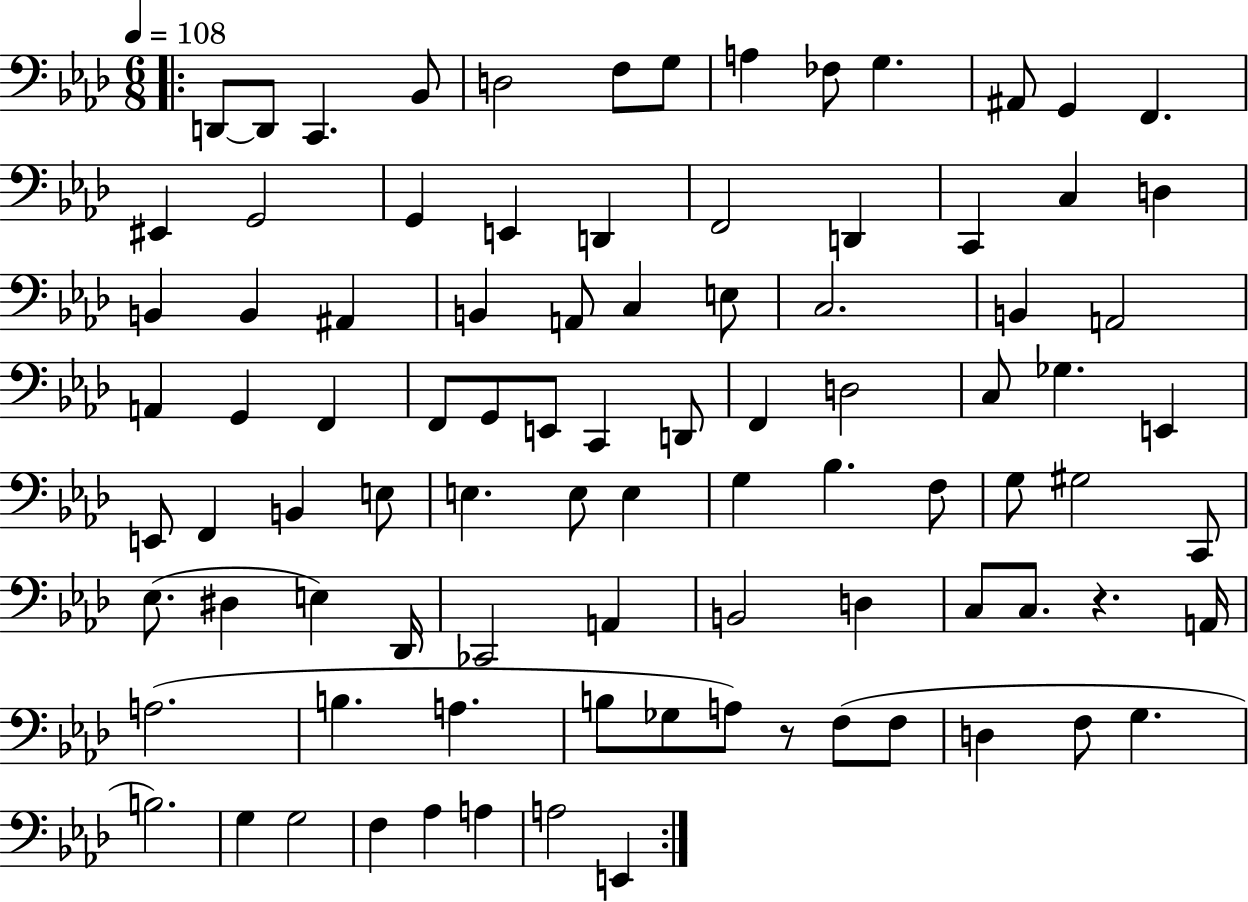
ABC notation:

X:1
T:
M:6/8
L:1/8
Q:1/4=108
K:Ab clef=bass
|: =D,,- =D,, C,,3 B,, | =D,4 F, G, | =A,2 _F, G,3 | ^A,, G,,2 F,,3 |
^E,,2 G,,4 | G,,2 =E,,2 =D,,2 | F,,4 =D,,2 | C,,2 C,2 =D,2 |
=B,,2 =B,,2 ^A,,2 | =B,,2 =A,, C,2 =E, | C,6 | =B,,2 =A,,4 |
=A,,2 G,,2 F,,2 | F,, G,, =E,, C,,2 =D,, | F,,2 =D,4 | C, _G,3 =E,,2 |
=E,, F,,2 =B,,2 =E, | =E,3 =E, =E,2 | G,2 B,3 F, | G, ^G,4 C,, |
(E,3/2 ^D,2 =E,2) _D,,/2 | _C,,4 =A,,2 | =B,,4 =D,2 | C, C,3/2 z3 =A,,/2 |
(=A,6 | =B,3 =A,3 | =B, _G, =A,) z (F, F, | =D,2 F, G,3 |
=B,6) | G,2 G,4 | F,2 A,2 =A,2 | =A,4 =E,,2 :|